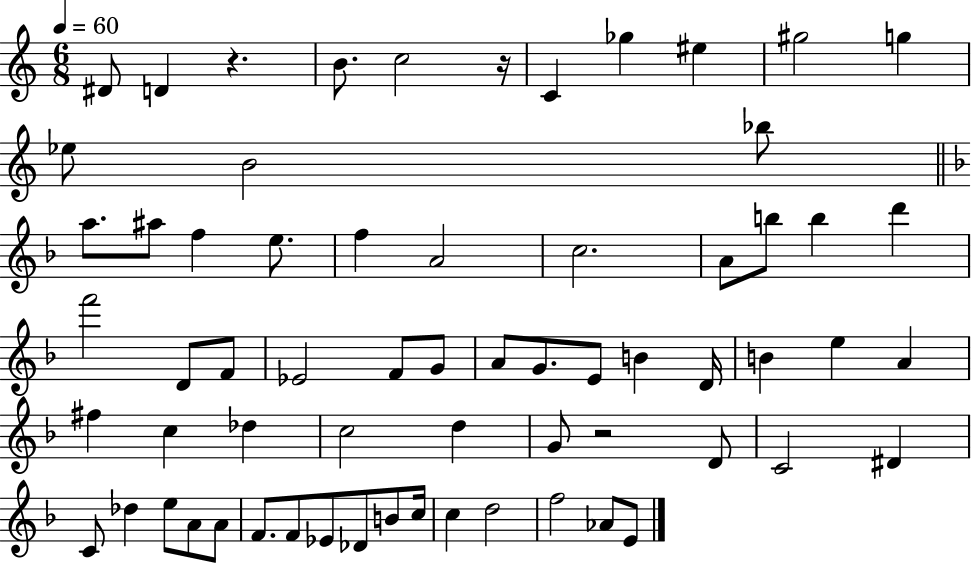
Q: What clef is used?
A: treble